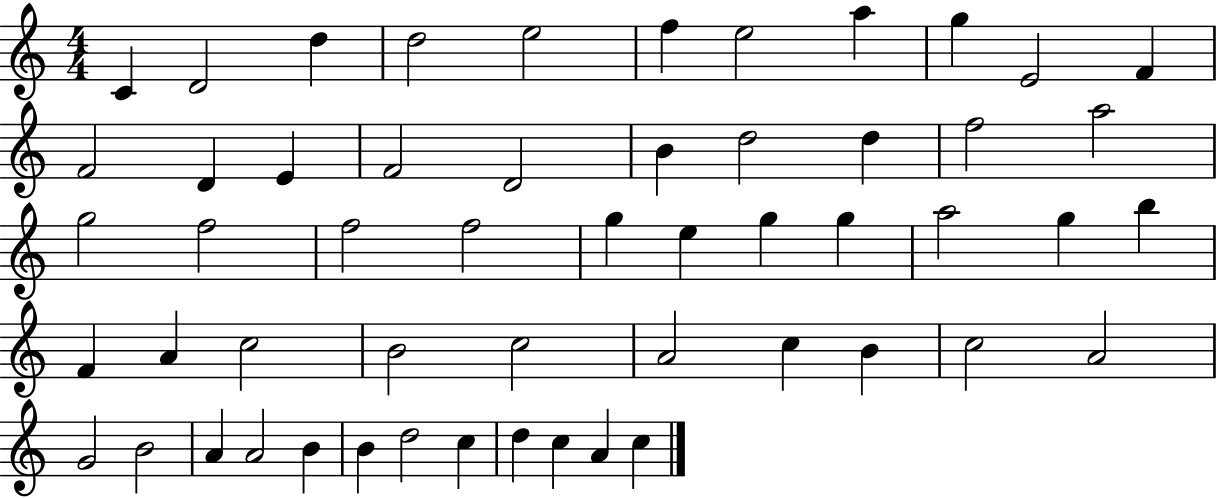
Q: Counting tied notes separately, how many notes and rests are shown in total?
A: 54